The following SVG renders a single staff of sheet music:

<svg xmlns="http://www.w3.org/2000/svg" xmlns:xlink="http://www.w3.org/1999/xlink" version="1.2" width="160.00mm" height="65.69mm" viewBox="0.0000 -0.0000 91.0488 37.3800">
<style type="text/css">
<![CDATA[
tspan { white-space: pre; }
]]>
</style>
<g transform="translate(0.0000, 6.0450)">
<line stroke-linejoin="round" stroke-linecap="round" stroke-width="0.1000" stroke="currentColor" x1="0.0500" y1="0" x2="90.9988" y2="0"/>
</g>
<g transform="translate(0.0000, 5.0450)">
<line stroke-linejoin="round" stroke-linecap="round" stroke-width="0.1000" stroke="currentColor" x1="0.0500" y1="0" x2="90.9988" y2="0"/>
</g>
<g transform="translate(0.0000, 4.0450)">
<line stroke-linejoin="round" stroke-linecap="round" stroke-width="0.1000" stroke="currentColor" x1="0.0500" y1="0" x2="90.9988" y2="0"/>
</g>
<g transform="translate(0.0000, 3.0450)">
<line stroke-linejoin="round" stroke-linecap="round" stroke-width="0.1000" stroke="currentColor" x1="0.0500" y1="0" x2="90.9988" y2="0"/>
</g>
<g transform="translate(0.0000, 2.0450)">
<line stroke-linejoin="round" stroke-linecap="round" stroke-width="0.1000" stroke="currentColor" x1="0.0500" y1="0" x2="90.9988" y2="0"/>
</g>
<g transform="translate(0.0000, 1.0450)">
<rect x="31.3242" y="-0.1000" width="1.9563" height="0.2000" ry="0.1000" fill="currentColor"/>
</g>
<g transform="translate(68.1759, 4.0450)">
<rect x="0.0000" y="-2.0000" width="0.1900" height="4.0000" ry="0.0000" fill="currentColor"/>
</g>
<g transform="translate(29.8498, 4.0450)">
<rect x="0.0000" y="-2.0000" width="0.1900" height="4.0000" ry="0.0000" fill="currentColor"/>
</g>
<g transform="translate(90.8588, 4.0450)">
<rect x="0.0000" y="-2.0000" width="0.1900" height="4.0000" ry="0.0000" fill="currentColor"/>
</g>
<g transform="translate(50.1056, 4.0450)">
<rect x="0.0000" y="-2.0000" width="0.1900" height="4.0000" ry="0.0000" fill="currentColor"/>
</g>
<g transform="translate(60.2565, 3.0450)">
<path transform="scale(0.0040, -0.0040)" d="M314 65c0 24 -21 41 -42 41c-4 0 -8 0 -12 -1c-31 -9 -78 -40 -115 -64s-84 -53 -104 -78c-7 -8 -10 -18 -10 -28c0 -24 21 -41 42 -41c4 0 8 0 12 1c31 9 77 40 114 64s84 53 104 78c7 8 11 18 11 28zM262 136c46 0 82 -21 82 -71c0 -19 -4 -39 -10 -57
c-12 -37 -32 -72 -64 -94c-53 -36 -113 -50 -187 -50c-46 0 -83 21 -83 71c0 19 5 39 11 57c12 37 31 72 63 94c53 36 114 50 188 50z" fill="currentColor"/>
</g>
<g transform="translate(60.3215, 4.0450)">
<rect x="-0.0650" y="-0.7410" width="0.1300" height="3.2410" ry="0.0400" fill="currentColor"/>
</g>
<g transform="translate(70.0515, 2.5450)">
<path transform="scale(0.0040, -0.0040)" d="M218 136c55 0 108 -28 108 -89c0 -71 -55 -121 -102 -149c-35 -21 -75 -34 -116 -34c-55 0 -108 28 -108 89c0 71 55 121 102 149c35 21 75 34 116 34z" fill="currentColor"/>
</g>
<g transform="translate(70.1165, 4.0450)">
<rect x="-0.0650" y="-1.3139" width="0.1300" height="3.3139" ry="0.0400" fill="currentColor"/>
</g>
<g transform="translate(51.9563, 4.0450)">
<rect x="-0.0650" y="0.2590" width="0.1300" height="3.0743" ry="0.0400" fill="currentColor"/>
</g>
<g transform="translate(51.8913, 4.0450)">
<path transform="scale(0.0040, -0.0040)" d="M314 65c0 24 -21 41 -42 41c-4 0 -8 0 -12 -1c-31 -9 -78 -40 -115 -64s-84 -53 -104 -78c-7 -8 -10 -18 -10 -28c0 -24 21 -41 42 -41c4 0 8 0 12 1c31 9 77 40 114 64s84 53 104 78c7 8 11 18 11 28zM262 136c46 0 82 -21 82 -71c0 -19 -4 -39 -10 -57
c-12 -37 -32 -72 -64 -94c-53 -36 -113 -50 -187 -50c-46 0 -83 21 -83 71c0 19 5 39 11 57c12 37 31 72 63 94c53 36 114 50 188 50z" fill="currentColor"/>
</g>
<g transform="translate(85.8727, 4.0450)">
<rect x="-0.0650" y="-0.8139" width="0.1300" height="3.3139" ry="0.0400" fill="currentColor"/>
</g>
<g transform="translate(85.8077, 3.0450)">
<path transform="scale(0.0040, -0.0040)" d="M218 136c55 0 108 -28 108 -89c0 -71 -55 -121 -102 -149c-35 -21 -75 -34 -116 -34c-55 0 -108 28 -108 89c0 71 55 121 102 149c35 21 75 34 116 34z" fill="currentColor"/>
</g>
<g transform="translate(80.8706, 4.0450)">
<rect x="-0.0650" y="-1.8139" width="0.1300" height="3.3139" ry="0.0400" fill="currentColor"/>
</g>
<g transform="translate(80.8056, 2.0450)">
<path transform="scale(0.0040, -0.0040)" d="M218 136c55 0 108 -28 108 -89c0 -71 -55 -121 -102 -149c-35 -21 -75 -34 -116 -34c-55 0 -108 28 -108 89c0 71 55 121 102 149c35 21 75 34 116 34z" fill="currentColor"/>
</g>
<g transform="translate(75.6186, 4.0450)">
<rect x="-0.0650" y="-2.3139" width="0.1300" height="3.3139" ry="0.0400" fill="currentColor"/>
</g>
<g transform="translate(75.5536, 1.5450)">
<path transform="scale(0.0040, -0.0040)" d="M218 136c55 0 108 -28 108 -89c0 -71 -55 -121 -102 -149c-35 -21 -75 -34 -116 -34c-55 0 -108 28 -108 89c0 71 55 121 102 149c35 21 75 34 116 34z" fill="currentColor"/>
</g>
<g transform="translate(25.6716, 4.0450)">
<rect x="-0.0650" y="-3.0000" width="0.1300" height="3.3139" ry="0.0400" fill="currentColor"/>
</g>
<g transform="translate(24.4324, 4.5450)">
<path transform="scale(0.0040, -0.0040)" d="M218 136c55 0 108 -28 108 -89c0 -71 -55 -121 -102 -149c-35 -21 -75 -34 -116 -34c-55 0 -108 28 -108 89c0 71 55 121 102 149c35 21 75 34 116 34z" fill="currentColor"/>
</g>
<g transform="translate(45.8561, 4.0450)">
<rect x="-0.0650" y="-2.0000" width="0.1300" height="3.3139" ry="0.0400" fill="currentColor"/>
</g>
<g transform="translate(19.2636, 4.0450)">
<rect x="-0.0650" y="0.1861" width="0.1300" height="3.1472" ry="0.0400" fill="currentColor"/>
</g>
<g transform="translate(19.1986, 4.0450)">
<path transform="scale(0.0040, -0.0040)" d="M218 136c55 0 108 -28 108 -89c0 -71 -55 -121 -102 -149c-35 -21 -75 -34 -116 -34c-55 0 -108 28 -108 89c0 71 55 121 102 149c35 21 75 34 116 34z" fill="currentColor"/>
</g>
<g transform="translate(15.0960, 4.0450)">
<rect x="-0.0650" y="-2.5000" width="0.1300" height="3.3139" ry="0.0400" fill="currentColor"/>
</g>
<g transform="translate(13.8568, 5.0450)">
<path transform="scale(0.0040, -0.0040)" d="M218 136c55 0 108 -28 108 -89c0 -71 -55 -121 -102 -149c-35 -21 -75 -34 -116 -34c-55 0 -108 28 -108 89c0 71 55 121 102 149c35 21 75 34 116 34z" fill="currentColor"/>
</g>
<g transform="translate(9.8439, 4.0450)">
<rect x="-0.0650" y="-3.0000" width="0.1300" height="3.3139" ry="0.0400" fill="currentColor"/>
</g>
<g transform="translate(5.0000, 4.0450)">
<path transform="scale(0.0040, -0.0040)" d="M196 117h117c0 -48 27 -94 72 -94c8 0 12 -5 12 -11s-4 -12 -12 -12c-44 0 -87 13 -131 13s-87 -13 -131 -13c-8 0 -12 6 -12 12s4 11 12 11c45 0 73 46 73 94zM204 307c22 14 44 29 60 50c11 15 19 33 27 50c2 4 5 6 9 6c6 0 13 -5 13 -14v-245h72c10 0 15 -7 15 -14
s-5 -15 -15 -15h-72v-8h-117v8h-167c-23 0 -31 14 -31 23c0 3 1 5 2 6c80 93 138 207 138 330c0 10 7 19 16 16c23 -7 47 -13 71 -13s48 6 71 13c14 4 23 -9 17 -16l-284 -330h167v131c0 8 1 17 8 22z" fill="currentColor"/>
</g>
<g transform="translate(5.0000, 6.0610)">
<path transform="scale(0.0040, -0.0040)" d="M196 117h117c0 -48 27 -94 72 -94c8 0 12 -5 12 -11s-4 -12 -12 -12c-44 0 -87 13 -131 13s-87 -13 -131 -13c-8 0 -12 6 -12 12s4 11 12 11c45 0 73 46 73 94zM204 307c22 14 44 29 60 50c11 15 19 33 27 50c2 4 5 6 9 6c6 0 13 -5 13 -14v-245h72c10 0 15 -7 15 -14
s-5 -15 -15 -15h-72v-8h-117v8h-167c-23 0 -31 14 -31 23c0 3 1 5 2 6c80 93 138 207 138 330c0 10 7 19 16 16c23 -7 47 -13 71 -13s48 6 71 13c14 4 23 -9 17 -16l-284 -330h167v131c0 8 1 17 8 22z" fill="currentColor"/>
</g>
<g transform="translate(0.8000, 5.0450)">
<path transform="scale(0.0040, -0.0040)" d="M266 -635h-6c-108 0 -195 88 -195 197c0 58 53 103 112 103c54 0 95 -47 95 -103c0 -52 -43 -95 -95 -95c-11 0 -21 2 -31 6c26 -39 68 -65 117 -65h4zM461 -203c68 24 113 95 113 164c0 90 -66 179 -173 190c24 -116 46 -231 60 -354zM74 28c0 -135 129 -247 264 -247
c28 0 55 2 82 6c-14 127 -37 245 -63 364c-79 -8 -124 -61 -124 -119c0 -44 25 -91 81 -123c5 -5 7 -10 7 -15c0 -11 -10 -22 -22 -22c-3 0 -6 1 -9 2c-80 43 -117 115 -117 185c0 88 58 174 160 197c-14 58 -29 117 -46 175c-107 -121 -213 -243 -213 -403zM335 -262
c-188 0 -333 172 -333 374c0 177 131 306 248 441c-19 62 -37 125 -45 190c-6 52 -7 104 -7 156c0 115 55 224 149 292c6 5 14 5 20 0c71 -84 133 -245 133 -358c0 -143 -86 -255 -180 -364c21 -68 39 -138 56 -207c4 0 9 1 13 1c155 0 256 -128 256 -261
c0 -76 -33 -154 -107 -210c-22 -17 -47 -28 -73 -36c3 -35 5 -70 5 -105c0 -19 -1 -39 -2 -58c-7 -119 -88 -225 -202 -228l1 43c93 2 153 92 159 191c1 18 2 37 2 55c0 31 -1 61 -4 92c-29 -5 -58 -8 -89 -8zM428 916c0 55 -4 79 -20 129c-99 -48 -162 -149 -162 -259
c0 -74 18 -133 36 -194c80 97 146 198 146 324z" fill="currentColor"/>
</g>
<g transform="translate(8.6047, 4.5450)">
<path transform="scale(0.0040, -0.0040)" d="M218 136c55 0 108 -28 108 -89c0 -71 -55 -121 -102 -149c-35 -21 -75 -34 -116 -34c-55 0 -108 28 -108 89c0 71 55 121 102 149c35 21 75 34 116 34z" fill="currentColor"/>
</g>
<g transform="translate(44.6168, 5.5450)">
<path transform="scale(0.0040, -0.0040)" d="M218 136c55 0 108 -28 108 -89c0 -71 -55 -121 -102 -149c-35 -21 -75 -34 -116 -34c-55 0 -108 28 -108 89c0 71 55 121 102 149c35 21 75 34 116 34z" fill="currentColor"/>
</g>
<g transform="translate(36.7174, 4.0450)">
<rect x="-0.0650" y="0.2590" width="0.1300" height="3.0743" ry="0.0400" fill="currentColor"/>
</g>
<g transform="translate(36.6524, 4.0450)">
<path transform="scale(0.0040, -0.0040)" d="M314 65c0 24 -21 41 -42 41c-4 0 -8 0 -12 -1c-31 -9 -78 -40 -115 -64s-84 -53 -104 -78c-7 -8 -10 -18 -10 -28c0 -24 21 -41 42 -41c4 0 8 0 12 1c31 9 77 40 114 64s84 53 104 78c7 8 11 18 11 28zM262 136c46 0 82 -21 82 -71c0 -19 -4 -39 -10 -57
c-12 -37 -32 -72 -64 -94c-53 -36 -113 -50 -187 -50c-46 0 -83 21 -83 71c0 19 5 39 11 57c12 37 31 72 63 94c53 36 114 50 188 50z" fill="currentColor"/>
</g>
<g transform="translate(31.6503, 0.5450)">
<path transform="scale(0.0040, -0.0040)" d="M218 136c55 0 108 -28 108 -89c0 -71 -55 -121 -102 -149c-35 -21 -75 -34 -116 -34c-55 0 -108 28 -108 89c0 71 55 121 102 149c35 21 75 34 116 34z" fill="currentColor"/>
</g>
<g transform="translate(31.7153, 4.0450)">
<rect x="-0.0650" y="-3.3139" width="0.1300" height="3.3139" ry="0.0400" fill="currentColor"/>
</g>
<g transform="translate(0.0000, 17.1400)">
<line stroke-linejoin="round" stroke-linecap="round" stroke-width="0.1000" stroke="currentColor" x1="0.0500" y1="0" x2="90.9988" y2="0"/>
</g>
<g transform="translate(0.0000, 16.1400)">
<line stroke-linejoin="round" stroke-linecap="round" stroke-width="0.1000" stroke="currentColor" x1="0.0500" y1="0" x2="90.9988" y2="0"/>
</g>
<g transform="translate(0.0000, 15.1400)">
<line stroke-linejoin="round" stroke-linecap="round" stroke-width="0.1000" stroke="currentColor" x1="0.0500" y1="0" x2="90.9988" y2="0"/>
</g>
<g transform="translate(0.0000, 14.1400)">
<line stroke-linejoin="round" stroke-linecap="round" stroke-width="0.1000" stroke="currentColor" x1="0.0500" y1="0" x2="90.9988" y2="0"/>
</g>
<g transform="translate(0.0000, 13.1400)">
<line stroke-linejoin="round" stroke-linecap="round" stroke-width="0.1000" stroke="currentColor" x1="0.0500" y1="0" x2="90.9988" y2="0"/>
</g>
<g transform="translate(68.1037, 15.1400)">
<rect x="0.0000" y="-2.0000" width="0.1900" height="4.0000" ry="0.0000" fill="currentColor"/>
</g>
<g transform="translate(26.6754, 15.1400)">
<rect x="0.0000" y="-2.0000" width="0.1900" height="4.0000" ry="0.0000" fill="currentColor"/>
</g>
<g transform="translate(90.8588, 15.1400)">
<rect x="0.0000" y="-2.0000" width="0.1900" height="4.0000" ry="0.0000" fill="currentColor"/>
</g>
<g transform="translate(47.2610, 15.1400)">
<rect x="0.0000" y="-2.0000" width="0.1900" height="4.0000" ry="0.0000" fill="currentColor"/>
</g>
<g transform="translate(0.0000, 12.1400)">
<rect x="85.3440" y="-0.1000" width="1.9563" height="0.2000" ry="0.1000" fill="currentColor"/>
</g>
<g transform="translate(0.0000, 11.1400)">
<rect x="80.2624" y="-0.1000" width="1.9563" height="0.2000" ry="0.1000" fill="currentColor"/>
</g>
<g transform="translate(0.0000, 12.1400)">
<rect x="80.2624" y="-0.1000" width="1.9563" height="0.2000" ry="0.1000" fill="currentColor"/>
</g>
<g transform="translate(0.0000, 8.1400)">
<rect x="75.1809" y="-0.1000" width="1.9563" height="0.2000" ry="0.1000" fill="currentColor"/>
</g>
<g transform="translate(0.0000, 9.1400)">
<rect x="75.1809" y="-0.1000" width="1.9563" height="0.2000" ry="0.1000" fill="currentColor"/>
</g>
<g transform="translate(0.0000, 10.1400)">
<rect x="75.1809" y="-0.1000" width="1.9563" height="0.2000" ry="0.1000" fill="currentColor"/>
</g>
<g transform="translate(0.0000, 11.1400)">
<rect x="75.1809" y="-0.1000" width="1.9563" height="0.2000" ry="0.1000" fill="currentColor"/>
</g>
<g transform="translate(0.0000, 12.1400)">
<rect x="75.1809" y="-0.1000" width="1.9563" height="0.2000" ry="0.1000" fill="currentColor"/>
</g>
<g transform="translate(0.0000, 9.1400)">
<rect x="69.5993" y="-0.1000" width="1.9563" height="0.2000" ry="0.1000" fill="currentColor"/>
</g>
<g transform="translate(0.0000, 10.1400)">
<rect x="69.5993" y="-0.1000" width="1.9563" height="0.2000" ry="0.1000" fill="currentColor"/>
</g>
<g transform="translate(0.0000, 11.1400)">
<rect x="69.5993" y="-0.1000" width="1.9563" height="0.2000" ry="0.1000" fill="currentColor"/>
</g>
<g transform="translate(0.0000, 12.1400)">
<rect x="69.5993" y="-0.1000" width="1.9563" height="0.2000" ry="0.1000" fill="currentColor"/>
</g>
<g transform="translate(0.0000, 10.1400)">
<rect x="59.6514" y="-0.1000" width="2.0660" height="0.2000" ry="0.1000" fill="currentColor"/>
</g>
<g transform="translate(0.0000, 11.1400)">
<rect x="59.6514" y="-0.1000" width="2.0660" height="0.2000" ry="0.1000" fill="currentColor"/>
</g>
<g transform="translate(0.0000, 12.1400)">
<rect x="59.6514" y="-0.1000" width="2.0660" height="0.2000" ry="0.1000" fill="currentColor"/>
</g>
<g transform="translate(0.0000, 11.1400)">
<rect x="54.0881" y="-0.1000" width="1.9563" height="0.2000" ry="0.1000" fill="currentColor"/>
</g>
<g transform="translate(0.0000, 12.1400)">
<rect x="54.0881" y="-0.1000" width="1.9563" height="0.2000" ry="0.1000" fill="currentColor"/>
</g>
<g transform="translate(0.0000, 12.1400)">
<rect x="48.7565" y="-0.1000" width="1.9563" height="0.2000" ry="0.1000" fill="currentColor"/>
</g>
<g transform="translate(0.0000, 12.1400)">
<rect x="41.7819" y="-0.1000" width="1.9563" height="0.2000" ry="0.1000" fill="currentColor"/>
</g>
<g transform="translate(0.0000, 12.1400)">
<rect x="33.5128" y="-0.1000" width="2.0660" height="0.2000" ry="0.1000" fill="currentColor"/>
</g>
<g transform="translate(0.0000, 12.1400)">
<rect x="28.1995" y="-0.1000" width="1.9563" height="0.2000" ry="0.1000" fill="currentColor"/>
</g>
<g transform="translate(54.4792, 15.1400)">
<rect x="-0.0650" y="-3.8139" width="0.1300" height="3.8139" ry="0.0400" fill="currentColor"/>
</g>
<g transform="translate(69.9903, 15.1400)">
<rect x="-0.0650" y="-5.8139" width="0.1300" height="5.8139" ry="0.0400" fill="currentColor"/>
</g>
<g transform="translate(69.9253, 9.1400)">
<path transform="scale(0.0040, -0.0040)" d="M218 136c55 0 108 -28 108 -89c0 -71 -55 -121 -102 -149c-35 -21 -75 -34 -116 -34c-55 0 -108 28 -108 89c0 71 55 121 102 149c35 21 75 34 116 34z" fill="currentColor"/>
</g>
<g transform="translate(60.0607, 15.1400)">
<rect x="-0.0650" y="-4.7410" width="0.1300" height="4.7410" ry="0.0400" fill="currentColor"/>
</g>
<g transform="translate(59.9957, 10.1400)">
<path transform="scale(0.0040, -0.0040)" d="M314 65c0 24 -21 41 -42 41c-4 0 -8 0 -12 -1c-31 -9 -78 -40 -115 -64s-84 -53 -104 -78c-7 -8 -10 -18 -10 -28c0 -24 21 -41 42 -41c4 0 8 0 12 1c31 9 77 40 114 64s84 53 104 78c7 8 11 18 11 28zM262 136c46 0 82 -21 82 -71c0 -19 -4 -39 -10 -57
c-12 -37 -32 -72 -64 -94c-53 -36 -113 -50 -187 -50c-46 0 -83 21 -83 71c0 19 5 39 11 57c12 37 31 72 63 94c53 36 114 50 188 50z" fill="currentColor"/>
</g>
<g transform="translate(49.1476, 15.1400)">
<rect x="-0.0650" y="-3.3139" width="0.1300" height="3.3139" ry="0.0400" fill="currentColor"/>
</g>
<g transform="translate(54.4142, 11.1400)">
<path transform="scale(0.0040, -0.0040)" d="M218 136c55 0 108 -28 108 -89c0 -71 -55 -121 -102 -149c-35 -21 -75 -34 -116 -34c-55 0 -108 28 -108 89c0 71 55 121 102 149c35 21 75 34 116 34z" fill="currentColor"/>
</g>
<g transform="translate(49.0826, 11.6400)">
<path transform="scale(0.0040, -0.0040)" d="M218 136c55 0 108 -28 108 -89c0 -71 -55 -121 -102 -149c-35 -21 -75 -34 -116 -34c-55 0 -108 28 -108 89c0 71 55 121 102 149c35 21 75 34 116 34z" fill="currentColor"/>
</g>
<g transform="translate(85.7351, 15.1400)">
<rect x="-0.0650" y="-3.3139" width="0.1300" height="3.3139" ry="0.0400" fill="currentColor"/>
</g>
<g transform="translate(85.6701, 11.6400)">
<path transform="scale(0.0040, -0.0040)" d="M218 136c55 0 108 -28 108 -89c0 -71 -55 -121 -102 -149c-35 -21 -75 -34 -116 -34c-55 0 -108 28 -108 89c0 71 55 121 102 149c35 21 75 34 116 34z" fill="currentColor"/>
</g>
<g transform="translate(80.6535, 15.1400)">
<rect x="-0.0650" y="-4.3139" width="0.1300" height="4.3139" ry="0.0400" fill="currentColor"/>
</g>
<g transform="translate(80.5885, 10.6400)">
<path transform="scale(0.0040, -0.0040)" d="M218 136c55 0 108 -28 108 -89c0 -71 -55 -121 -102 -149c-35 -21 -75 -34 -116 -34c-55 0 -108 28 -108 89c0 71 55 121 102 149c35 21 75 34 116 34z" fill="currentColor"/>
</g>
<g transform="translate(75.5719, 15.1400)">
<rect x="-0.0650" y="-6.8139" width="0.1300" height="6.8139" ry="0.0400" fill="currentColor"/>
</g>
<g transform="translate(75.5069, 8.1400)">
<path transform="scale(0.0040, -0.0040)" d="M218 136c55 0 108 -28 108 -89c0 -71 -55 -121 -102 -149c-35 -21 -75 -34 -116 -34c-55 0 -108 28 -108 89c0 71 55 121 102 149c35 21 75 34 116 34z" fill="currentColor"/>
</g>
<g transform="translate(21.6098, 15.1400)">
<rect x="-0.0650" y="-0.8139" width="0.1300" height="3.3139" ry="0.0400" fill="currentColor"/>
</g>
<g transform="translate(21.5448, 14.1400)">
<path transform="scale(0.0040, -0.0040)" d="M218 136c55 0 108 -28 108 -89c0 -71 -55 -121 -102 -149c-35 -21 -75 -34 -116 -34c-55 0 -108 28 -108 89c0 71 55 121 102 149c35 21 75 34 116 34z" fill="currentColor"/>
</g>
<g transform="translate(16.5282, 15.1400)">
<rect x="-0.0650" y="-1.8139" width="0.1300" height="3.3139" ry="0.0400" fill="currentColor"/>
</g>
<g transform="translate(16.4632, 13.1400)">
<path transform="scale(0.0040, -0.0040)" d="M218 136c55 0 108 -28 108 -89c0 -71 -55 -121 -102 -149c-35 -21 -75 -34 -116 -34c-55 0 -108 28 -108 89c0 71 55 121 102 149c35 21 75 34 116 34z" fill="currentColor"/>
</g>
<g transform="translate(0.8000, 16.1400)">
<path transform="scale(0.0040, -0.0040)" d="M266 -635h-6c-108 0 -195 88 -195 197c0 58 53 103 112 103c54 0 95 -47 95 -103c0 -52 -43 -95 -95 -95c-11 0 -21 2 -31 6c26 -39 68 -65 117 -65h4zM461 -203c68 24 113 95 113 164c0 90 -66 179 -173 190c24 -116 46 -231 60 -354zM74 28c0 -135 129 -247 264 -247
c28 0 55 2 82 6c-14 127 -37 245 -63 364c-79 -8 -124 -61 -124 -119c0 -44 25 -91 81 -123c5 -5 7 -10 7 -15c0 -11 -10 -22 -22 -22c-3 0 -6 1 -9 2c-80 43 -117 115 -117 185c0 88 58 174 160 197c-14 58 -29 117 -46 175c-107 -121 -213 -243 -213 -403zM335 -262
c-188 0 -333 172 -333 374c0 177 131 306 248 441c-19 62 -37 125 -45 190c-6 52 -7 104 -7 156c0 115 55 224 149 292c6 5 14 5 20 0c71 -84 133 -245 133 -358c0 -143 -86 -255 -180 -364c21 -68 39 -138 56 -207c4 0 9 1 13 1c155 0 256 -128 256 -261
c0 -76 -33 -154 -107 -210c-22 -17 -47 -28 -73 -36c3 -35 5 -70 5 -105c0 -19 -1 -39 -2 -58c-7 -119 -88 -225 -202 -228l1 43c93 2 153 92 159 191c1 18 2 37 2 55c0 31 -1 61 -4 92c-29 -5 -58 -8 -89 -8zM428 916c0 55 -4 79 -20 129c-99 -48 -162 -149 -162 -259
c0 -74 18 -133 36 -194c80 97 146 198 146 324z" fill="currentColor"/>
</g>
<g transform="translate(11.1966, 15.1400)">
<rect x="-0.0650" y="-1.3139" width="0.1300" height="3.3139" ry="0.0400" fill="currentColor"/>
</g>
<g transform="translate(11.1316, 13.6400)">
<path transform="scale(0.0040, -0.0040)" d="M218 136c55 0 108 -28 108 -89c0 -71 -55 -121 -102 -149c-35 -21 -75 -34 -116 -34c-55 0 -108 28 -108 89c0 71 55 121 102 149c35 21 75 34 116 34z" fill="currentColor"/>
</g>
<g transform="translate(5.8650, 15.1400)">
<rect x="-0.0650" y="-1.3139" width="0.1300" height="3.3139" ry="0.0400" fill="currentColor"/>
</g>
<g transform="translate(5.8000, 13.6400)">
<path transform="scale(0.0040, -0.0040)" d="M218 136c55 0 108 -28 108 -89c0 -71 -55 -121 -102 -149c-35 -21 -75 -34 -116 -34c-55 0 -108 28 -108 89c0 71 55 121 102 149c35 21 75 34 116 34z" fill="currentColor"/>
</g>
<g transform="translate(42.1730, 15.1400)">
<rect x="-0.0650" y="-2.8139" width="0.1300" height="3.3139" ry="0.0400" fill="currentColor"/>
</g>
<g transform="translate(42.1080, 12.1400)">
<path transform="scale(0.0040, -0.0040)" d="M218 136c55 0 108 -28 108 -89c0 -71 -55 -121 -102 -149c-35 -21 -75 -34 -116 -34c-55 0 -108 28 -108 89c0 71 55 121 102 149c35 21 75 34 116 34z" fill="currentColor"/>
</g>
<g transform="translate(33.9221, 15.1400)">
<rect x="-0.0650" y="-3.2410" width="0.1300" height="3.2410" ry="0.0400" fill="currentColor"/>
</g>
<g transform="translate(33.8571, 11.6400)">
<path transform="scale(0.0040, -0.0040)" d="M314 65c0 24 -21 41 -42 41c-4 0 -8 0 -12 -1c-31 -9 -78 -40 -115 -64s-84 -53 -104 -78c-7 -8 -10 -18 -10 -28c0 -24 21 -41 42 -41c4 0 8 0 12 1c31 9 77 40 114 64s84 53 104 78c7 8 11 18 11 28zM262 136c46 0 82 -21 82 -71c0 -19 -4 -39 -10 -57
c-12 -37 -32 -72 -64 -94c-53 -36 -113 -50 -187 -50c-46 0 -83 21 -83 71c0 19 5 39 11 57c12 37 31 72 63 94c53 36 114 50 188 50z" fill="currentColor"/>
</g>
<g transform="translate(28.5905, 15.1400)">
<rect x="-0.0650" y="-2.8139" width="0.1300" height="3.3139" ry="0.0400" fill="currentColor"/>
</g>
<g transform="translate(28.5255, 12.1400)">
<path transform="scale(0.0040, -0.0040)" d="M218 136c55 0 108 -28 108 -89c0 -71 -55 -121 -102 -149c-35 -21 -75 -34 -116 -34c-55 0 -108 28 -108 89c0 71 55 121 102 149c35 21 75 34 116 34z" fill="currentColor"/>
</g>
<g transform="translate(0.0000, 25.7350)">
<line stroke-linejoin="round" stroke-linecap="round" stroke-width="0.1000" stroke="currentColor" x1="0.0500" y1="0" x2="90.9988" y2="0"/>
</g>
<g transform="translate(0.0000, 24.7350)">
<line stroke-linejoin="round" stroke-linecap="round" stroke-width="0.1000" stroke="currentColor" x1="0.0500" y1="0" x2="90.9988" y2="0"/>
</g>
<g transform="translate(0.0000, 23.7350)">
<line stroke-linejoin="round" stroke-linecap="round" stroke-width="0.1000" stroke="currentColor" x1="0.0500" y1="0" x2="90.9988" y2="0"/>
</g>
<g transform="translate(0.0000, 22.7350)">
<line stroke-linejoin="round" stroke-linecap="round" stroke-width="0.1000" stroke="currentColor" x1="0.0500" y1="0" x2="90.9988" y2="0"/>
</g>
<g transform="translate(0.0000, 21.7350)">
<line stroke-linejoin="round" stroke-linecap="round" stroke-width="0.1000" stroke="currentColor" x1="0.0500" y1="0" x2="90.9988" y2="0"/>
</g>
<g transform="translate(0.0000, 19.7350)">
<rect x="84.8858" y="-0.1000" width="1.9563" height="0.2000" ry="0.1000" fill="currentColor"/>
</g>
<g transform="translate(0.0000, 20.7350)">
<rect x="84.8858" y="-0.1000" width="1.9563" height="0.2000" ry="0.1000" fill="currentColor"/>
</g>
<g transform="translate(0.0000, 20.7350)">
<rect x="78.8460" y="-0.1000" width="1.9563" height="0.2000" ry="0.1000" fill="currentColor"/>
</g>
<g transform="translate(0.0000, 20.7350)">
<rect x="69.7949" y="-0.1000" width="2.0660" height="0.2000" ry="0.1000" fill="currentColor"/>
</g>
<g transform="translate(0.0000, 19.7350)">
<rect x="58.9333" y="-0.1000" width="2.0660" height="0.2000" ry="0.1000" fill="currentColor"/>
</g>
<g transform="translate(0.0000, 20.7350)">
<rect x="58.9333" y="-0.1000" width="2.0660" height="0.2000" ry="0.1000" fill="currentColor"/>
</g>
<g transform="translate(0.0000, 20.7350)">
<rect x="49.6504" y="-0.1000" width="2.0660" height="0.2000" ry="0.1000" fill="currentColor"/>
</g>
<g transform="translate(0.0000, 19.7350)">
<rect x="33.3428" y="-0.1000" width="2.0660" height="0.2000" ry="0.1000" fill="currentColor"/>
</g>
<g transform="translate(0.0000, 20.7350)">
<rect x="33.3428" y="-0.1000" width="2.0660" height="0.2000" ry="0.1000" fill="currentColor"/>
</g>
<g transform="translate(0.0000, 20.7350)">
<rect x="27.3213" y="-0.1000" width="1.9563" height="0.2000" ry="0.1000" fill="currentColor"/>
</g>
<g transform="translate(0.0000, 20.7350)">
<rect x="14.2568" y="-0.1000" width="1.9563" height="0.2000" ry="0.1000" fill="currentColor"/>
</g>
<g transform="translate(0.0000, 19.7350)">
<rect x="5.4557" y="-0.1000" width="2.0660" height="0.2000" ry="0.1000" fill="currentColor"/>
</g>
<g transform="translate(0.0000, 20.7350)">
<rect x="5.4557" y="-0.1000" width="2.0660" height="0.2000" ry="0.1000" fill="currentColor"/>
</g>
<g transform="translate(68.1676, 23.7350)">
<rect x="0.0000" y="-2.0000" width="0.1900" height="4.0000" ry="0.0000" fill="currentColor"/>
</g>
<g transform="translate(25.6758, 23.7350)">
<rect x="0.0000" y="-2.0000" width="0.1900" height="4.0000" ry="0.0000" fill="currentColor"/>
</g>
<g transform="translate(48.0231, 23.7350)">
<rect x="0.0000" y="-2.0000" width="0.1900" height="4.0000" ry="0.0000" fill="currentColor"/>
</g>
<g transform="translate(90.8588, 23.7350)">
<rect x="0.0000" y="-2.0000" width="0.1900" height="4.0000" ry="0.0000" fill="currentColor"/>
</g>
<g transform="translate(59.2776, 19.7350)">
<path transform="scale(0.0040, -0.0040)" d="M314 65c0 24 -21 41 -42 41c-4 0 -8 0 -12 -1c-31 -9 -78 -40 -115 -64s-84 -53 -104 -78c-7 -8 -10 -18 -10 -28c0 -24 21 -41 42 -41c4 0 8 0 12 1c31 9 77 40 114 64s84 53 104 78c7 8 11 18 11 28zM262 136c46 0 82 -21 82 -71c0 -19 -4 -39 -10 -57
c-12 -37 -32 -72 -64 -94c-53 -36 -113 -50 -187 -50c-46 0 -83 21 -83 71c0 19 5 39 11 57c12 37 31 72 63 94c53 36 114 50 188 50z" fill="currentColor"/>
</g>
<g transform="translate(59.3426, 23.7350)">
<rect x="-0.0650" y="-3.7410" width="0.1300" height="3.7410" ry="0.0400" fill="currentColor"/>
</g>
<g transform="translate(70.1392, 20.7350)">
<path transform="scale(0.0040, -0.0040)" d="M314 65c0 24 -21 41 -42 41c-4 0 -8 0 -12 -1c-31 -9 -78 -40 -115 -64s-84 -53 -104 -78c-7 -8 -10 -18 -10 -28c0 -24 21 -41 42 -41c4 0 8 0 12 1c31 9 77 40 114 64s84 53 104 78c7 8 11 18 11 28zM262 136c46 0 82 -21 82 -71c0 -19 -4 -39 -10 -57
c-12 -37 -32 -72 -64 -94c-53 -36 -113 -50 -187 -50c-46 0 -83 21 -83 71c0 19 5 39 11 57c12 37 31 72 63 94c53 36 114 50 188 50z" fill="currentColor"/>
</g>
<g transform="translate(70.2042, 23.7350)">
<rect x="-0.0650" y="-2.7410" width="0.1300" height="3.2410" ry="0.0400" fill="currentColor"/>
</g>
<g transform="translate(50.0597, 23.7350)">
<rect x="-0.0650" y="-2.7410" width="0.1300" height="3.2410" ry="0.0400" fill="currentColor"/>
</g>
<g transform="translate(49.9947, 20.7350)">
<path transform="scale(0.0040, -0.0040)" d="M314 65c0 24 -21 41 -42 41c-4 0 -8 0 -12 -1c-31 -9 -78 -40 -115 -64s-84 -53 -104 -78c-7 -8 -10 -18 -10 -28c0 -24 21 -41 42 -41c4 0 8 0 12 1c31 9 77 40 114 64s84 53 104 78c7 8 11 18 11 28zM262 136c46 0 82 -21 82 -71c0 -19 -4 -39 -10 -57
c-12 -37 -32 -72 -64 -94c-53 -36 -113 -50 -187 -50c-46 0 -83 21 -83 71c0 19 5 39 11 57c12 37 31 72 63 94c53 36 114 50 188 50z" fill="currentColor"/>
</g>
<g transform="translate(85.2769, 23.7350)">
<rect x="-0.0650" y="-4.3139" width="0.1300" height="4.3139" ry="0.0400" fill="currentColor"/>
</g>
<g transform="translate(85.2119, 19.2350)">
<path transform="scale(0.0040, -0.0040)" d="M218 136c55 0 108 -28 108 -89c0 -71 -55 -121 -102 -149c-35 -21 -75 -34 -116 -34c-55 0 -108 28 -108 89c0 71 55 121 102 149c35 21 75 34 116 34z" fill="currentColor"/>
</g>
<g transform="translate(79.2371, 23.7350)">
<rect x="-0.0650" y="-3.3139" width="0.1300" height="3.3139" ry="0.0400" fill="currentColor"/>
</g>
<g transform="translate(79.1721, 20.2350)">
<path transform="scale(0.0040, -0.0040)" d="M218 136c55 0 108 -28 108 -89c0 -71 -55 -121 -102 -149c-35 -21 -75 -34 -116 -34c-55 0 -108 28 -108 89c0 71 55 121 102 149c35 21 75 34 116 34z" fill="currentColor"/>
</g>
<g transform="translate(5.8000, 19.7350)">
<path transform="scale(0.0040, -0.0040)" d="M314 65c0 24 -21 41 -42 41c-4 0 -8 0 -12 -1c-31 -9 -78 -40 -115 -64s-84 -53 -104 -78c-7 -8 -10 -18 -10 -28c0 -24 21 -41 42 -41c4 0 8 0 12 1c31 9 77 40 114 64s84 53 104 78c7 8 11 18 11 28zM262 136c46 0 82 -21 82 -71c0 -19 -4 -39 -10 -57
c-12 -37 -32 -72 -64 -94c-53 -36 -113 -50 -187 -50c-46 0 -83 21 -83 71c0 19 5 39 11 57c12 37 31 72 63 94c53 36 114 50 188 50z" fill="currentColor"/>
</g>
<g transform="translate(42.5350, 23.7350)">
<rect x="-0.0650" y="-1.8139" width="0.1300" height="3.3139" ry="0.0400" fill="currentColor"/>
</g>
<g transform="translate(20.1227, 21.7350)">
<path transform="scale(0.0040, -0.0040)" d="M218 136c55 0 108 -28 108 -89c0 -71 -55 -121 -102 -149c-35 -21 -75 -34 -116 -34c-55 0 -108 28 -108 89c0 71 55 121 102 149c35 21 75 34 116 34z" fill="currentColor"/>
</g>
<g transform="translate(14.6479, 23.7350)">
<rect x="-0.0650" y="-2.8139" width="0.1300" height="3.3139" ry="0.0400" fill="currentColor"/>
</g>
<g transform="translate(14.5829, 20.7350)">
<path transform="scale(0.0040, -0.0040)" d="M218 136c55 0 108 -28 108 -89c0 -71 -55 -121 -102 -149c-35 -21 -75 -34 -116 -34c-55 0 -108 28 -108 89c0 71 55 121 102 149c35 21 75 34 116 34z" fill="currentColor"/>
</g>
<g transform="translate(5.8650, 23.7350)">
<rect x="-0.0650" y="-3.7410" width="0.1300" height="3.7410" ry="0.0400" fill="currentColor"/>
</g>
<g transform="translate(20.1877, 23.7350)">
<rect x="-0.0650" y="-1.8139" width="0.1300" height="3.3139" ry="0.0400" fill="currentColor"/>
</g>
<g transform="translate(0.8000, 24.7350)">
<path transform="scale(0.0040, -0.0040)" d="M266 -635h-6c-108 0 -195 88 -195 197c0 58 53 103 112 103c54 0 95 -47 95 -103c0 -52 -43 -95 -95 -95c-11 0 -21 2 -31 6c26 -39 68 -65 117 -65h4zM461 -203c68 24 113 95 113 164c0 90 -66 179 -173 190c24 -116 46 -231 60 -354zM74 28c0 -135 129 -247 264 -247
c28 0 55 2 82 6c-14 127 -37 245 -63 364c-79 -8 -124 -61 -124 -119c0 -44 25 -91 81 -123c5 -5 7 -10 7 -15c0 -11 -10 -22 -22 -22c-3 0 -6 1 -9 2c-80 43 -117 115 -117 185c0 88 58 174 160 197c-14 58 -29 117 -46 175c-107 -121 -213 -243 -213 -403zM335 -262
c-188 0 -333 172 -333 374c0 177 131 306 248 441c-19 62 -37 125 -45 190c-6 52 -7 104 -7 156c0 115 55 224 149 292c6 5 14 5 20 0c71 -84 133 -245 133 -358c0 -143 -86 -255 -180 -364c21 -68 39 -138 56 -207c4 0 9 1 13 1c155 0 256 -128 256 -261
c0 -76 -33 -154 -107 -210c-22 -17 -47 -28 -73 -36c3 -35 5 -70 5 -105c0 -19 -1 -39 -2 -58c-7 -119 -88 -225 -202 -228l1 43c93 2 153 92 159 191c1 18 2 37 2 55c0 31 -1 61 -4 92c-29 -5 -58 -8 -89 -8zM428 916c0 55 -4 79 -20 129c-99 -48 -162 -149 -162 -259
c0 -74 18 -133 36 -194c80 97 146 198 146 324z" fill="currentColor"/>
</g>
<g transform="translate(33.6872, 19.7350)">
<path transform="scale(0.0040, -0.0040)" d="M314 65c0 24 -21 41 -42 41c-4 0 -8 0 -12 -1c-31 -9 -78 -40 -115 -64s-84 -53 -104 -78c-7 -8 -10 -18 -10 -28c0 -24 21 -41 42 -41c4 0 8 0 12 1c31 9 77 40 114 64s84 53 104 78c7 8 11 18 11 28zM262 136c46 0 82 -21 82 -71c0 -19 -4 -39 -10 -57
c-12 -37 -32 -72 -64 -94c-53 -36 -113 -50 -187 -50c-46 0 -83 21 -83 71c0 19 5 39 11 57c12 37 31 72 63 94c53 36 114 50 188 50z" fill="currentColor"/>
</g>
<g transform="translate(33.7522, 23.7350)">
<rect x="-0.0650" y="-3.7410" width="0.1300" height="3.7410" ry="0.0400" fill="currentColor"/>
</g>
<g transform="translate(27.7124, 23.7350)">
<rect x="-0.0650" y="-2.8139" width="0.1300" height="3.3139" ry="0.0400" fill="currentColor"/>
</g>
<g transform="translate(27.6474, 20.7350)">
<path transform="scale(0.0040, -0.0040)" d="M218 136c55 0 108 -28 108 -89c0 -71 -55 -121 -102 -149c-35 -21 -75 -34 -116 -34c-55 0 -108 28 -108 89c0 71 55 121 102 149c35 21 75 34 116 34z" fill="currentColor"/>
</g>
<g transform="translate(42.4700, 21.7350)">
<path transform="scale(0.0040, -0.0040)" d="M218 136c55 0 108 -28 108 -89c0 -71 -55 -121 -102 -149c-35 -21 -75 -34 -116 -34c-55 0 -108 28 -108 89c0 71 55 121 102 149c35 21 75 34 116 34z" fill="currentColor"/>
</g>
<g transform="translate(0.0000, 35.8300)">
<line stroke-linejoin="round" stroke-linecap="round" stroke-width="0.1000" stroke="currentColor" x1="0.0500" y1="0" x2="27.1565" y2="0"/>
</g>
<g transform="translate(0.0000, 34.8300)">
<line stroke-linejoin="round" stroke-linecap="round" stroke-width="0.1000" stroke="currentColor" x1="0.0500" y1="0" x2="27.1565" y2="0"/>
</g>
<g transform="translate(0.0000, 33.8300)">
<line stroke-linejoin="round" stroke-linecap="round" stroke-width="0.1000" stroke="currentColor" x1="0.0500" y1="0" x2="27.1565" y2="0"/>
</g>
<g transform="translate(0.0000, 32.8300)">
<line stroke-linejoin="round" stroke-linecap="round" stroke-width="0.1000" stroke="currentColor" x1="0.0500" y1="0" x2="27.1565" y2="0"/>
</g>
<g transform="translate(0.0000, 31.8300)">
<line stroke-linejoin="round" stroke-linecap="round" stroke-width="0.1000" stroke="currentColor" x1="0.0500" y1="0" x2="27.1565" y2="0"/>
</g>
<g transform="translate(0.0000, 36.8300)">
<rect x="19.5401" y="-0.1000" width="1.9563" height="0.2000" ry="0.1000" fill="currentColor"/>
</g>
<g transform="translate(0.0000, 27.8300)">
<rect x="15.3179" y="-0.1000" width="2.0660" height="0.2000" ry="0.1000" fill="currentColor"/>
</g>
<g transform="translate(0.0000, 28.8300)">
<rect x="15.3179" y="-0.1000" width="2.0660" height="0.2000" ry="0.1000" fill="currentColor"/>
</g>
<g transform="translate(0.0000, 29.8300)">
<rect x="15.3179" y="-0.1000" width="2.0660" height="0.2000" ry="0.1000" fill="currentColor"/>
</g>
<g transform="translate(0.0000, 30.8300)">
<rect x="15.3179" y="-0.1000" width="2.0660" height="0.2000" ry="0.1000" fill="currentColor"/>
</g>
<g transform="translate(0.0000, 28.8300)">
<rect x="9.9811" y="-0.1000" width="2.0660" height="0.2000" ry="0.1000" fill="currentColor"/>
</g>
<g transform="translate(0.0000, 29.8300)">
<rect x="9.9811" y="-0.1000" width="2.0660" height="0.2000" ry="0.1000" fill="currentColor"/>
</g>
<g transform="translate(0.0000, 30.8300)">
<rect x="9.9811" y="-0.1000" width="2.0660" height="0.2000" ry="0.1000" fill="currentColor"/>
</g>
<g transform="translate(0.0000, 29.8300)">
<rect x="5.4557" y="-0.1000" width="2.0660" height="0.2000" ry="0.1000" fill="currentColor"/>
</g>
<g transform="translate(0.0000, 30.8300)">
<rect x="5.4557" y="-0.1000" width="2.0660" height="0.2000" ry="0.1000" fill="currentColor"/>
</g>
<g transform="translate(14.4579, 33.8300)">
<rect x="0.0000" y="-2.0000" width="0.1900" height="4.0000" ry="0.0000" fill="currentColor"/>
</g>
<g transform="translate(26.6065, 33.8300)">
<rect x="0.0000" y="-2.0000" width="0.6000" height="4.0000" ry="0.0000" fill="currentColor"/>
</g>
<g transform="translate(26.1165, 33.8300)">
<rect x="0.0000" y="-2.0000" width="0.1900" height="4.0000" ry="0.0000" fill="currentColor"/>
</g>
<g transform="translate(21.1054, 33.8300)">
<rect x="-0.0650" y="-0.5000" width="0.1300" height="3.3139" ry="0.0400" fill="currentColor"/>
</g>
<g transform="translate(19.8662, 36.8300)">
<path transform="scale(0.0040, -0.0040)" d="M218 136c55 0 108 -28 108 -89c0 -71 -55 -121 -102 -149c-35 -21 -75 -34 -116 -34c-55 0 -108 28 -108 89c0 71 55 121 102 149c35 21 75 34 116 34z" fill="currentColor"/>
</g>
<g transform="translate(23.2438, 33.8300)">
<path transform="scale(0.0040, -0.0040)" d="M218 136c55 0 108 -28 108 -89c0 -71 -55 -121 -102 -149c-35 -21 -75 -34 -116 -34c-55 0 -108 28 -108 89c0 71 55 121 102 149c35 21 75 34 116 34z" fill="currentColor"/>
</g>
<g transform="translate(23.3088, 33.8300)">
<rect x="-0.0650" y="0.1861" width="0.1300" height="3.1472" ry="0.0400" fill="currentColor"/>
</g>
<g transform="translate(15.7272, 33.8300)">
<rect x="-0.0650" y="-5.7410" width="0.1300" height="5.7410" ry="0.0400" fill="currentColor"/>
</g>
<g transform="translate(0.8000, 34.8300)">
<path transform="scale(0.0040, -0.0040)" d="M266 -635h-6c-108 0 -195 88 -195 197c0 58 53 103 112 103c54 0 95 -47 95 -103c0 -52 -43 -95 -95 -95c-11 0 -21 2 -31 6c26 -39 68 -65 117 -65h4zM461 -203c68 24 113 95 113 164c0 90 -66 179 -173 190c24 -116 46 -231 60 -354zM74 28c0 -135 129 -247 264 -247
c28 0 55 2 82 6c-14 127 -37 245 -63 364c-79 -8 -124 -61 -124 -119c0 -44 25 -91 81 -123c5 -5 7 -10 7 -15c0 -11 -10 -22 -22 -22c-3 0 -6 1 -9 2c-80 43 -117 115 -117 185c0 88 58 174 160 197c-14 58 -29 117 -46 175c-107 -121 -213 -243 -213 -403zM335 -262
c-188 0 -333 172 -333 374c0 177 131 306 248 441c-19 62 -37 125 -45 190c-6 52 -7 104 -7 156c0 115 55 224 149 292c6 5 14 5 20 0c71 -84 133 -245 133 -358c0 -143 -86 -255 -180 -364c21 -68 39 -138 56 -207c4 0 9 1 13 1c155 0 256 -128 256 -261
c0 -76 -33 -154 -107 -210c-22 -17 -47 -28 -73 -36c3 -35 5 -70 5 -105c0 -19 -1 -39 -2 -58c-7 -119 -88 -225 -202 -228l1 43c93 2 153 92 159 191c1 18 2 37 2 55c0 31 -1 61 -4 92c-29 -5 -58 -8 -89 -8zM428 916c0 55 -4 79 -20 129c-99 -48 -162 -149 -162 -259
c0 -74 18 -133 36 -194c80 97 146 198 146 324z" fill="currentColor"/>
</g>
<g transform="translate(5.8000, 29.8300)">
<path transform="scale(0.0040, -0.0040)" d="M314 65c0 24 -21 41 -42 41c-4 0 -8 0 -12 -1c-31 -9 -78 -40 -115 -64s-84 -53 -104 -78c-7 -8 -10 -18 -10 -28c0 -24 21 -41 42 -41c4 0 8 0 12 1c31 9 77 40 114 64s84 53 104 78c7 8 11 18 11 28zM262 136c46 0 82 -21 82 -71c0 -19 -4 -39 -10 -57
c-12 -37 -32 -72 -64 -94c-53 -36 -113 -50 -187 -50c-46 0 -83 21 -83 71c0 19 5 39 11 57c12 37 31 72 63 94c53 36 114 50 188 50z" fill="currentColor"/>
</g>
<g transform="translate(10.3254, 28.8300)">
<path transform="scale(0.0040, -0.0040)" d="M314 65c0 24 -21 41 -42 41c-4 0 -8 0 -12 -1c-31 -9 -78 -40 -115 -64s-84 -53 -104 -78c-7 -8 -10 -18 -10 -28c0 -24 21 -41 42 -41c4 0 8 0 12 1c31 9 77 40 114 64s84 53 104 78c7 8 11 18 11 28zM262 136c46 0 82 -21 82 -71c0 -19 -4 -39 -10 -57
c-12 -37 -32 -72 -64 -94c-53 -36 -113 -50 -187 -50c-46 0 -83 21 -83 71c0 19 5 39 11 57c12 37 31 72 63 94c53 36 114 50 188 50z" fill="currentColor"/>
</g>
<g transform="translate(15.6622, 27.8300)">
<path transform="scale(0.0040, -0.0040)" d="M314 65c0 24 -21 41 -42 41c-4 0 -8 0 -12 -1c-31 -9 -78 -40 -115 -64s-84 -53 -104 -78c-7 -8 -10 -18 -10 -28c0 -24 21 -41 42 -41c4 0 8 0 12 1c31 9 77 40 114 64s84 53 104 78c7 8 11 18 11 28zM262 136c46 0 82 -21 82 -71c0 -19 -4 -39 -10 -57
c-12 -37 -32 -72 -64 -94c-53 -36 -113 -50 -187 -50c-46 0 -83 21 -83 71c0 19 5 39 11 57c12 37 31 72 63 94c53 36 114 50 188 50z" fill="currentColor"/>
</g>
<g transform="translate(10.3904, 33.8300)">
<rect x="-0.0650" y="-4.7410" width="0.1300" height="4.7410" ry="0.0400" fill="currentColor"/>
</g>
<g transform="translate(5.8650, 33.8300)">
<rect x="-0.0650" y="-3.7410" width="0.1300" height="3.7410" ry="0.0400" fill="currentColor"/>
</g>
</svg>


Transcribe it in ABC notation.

X:1
T:
M:4/4
L:1/8
K:C
A2 G2 B2 A2 | b2 B4 F2 | B4 d4 | e2 g2 f2 d2 |
e2 e2 f2 d2 | a2 b4 a2 | b2 c'2 e'4 | g'2 b'2 d'2 b2 |
c'4 a2 f2 | a2 c'4 f2 | a4 c'4 | a4 b2 d'2 |
c'4 e'4 | g'4 C2 B2 |]